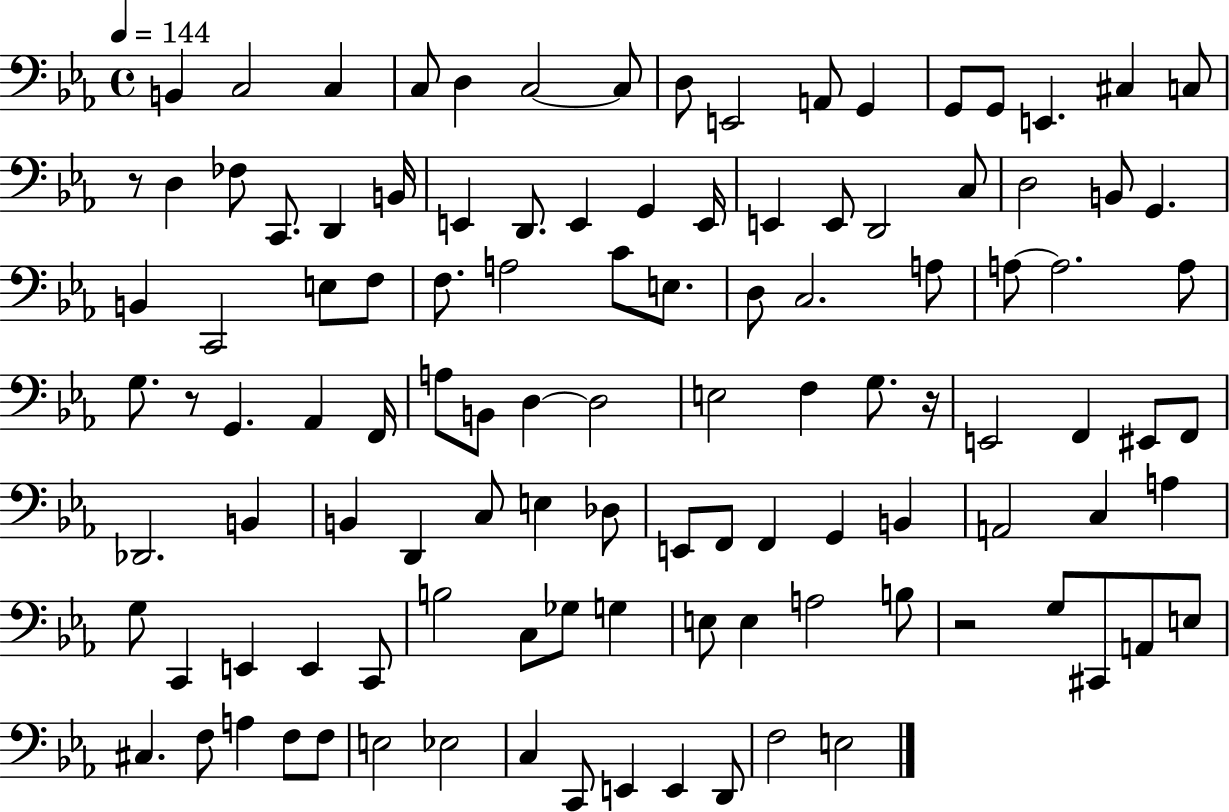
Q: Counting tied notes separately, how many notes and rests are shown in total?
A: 112